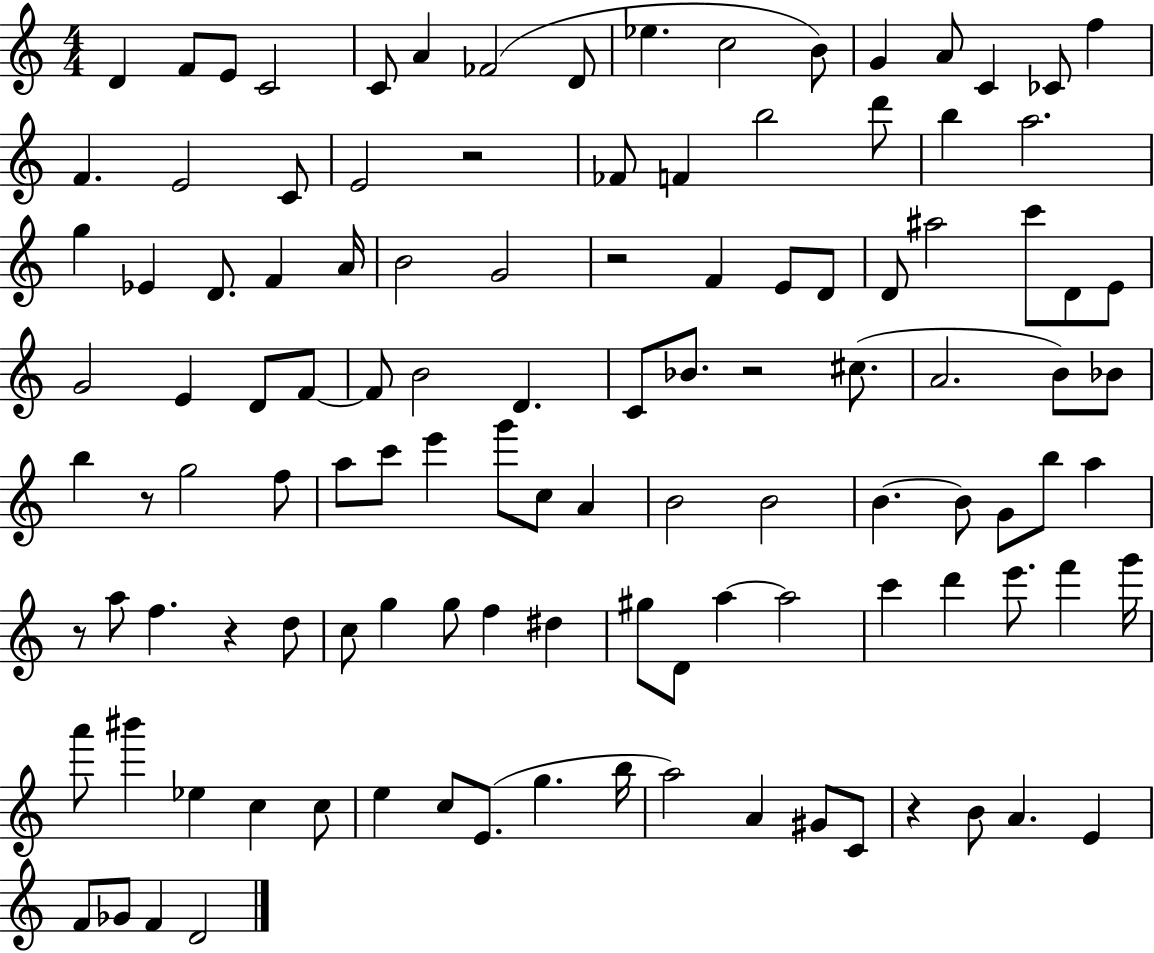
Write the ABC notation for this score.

X:1
T:
M:4/4
L:1/8
K:C
D2 F E C4 | C A2 (_F4 D | _e3 c4 B) | G2 A C2 _C f2 |
F3 E4 C | E4 z4 | _F =F2 b4 d' | b2 a6 |
g2 _E2 D3/2 F2 A/2 | B4 G4 | z4 F2 E D | D ^a4 c' D E |
G4 E2 D F- | F B4 D3 | C _B3/2 z4 (^c3/2 | A6 B) _B |
b2 z g4 f | a c' e'2 g' c A2 | B4 B4 | B3- B G b a2 |
z a f3 z2 d | c g2 g f2 ^d2 | ^g D a2- a4 | c'2 d'2 e'3/2 f'2 g'/2 |
a' ^b'2 _e2 c2 c | e2 c (E3/2 g3 b/2 | a4) A2 ^G C | z2 B A3 E2 |
F _G F2 D4 |]